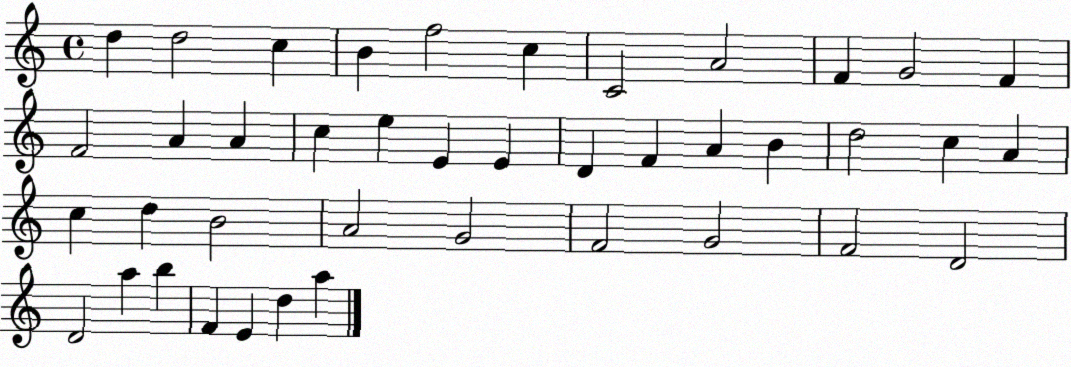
X:1
T:
M:C
L:1/8
K:C
d2 d4 c2 | B2 f4 c2 | C4 A4 | F2 G4 F2 |
F4 A2 A2 | c2 e2 E2 E2 | D2 F2 A2 B2 | d4 c2 A2 |
c2 d2 B4 | A4 G4 | F4 G4 | F4 D4 |
D4 a2 b2 | F2 E2 d2 a2 |]